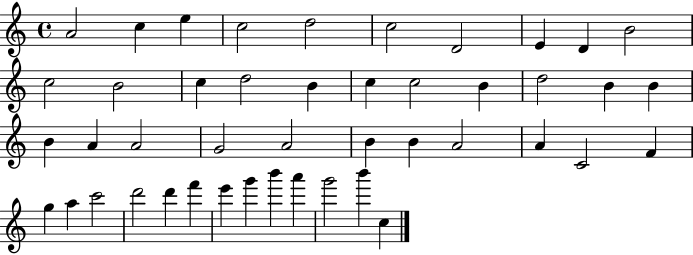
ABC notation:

X:1
T:
M:C
L:1/8
K:C
A4 c2 e2 | c4 d4 | c4 D4 | E2 D2 B4 |
c4 B4 | c2 d4 B2 | c2 c4 B2 | d4 B2 B2 |
B2 A2 A4 | G4 A4 | B2 B2 A4 | A2 C4 F2 |
g2 a2 c'4 | d'4 d'2 f'2 | e'2 g'2 b'2 a'2 | g'4 b'2 c2 |]